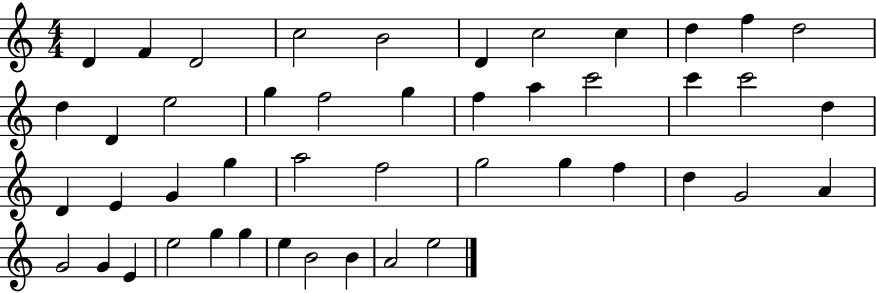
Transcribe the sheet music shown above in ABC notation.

X:1
T:
M:4/4
L:1/8
K:C
D2 F2 D4 | c4 B4 | D2 c4 c2 | d2 f2 d4 |
d2 D2 e4 | g2 f4 g2 | f2 a2 c'4 | c'2 c'4 d2 |
D2 E2 G2 g2 | a4 f4 | g4 g2 f2 | d2 G4 A2 |
G4 G2 E2 | e4 g2 g2 | e2 B4 B2 | A4 e4 |]